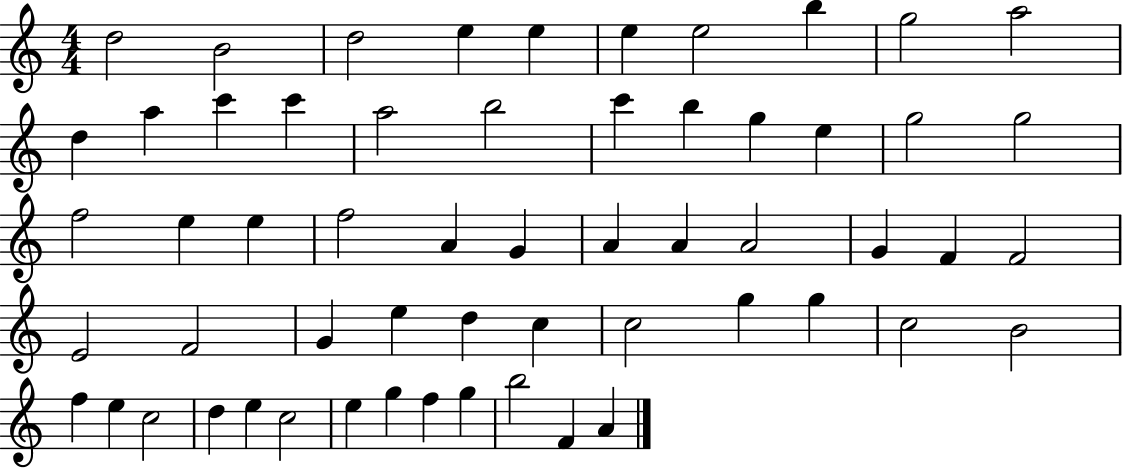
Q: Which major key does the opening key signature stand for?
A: C major